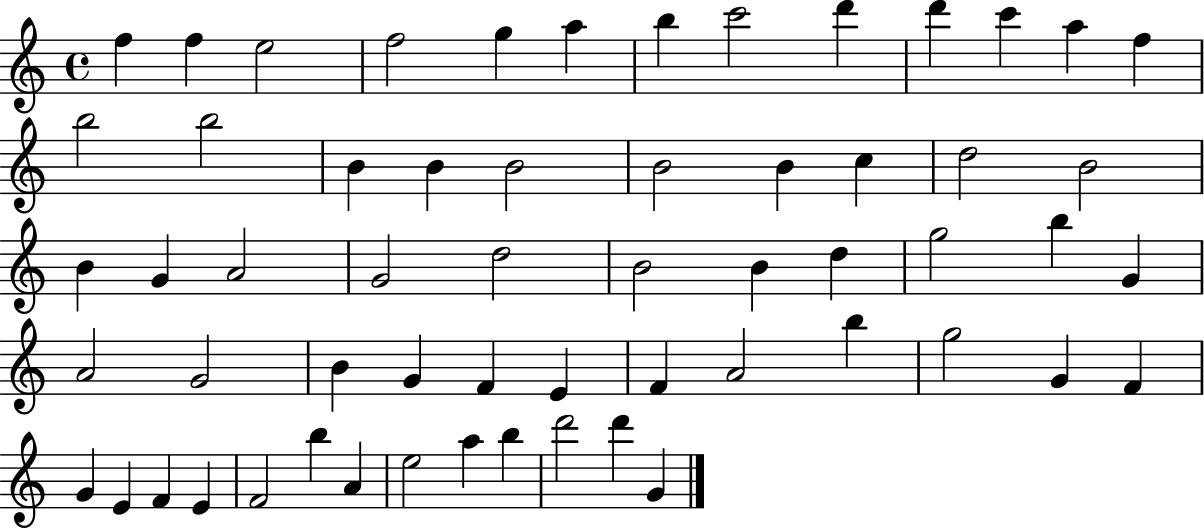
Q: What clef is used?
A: treble